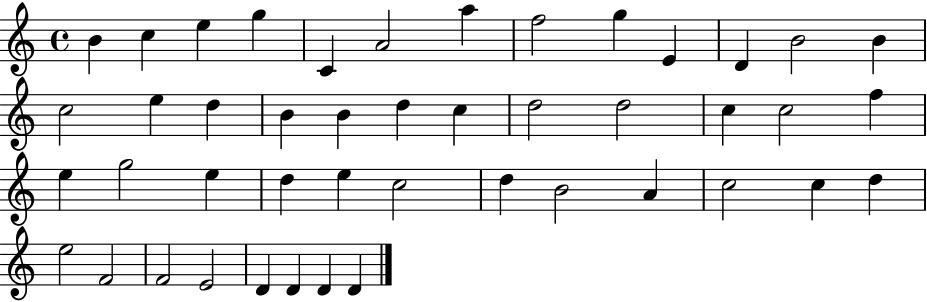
B4/q C5/q E5/q G5/q C4/q A4/h A5/q F5/h G5/q E4/q D4/q B4/h B4/q C5/h E5/q D5/q B4/q B4/q D5/q C5/q D5/h D5/h C5/q C5/h F5/q E5/q G5/h E5/q D5/q E5/q C5/h D5/q B4/h A4/q C5/h C5/q D5/q E5/h F4/h F4/h E4/h D4/q D4/q D4/q D4/q